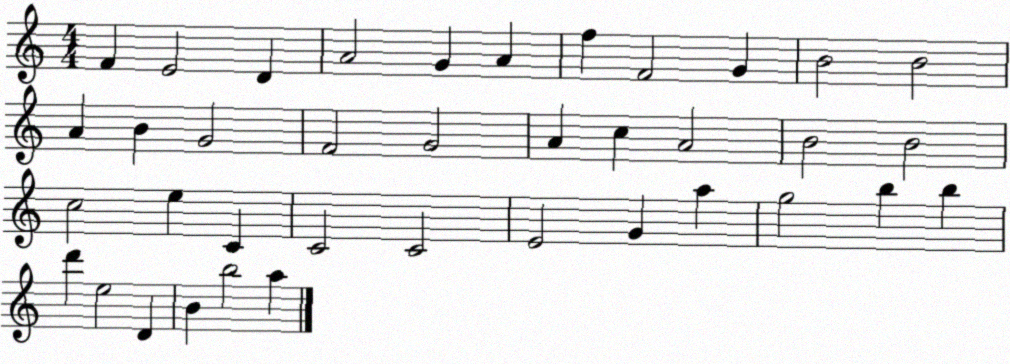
X:1
T:
M:4/4
L:1/8
K:C
F2 E4 D2 | A4 G2 A2 | f2 F4 G2 | B4 B4 |
A2 B2 G4 | F4 G4 | A2 c2 A4 | B4 B4 |
c4 e2 C2 | C4 C4 | E4 G2 a2 | g4 b2 b2 |
d'2 e4 D2 | B2 b4 a2 |]